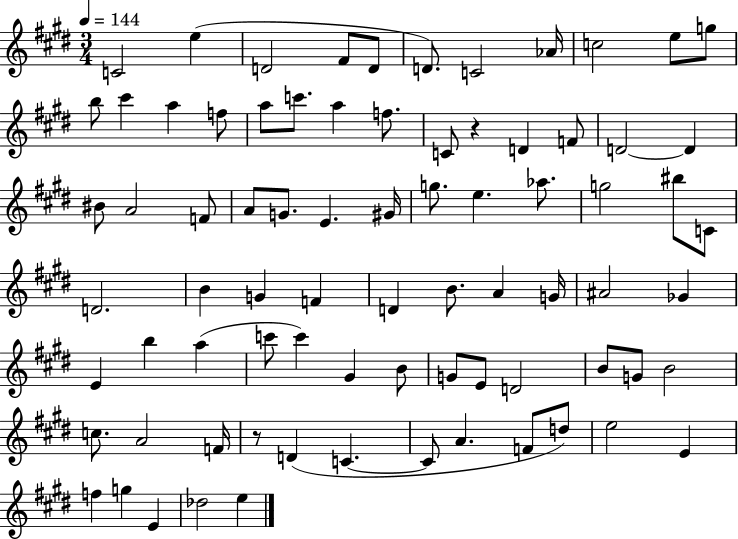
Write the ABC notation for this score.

X:1
T:
M:3/4
L:1/8
Q:1/4=144
K:E
=C4 (e2 | =D4 F =D | =D3/2) =C4 _A/2 | =c4 e =g |
b c'2 a2 =f | a =c'3/2 a2 =f3/2 | =C z2 =D2 =F | =D4- =D2 |
^B A4 =F | A =G3/2 E3 ^G/2 | =g3/2 e3 _a3/2 | =g4 ^b =C |
=D6 | B2 =G2 =F2 | =D2 B3/2 A2 =G/2 | ^A4 _G2 |
E2 b2 (a2 | =c' =c'2) G2 B | =G E =D4 | B =G B4 |
=c3/2 A4 =F/2 | z (=D2 =C3- | =C A3 =F =d) | e4 E2 |
=f2 =g2 E2 | _d4 e2 |]